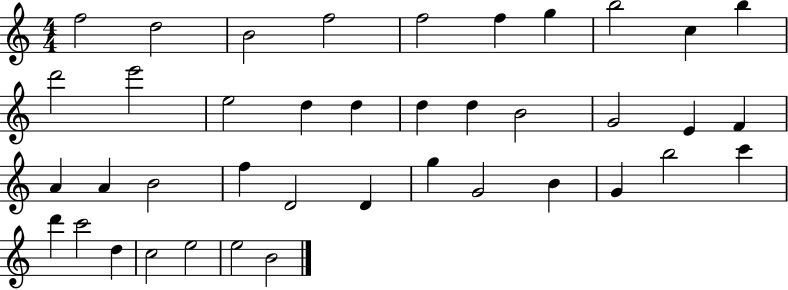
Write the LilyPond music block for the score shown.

{
  \clef treble
  \numericTimeSignature
  \time 4/4
  \key c \major
  f''2 d''2 | b'2 f''2 | f''2 f''4 g''4 | b''2 c''4 b''4 | \break d'''2 e'''2 | e''2 d''4 d''4 | d''4 d''4 b'2 | g'2 e'4 f'4 | \break a'4 a'4 b'2 | f''4 d'2 d'4 | g''4 g'2 b'4 | g'4 b''2 c'''4 | \break d'''4 c'''2 d''4 | c''2 e''2 | e''2 b'2 | \bar "|."
}